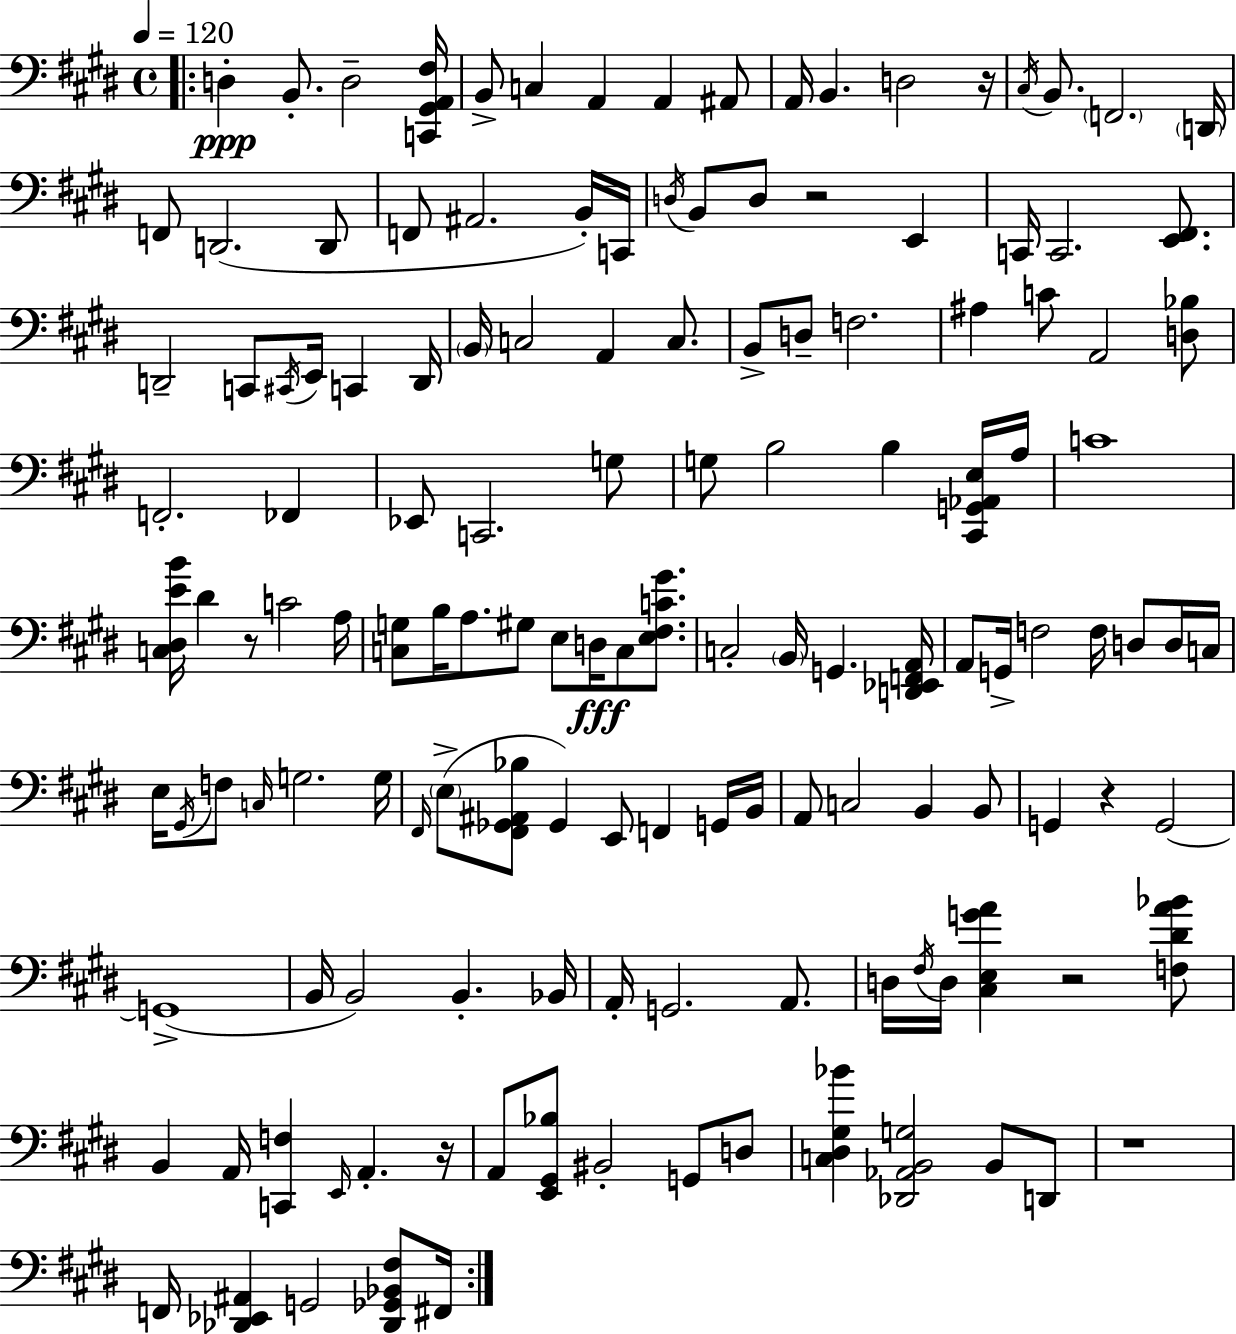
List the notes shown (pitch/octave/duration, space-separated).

D3/q B2/e. D3/h [C2,G#2,A2,F#3]/s B2/e C3/q A2/q A2/q A#2/e A2/s B2/q. D3/h R/s {C#3/s} B2/e. F2/h. D2/s F2/e D2/h. D2/e F2/e A#2/h. B2/s C2/s {D3/s} B2/e D3/e R/h E2/q C2/s C2/h. [E2,F#2]/e. D2/h C2/e {C#2/s} E2/s C2/q D2/s B2/s C3/h A2/q C3/e. B2/e D3/e F3/h. A#3/q C4/e A2/h [D3,Bb3]/e F2/h. Fb2/q Eb2/e C2/h. G3/e G3/e B3/h B3/q [C#2,G2,Ab2,E3]/s A3/s C4/w [C3,D#3,E4,B4]/s D#4/q R/e C4/h A3/s [C3,G3]/e B3/s A3/e. G#3/e E3/e D3/s C3/e [E3,F#3,C4,G#4]/e. C3/h B2/s G2/q. [D2,Eb2,F2,A2]/s A2/e G2/s F3/h F3/s D3/e D3/s C3/s E3/s {G#2/s} F3/e {C3/s} G3/h. G3/s {F#2/s} E3/e [F#2,Gb2,A#2,Bb3]/e Gb2/q E2/e F2/q G2/s B2/s A2/e C3/h B2/q B2/e G2/q R/q G2/h G2/w B2/s B2/h B2/q. Bb2/s A2/s G2/h. A2/e. D3/s {F#3/s} D3/s [C#3,E3,G4,A4]/q R/h [F3,D#4,A4,Bb4]/e B2/q A2/s [C2,F3]/q {E2/s} A2/q. R/s A2/e [E2,G#2,Bb3]/e B#2/h G2/e D3/e [C3,D#3,G#3,Bb4]/q [Db2,Ab2,B2,G3]/h B2/e D2/e R/w F2/s [Db2,Eb2,A#2]/q G2/h [Db2,Gb2,Bb2,F#3]/e F#2/s